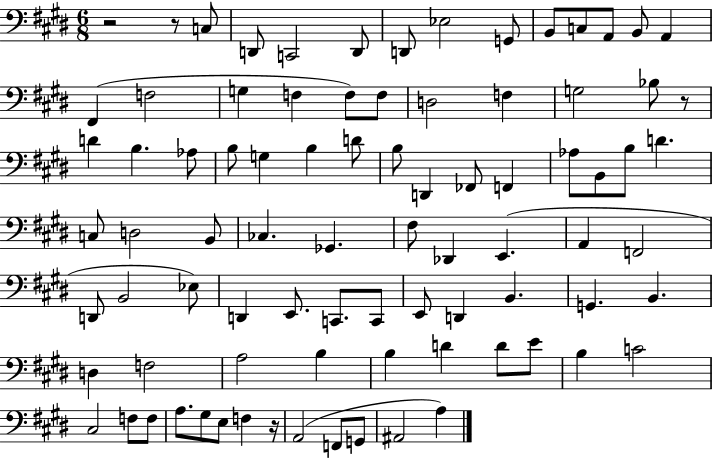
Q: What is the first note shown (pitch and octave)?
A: C3